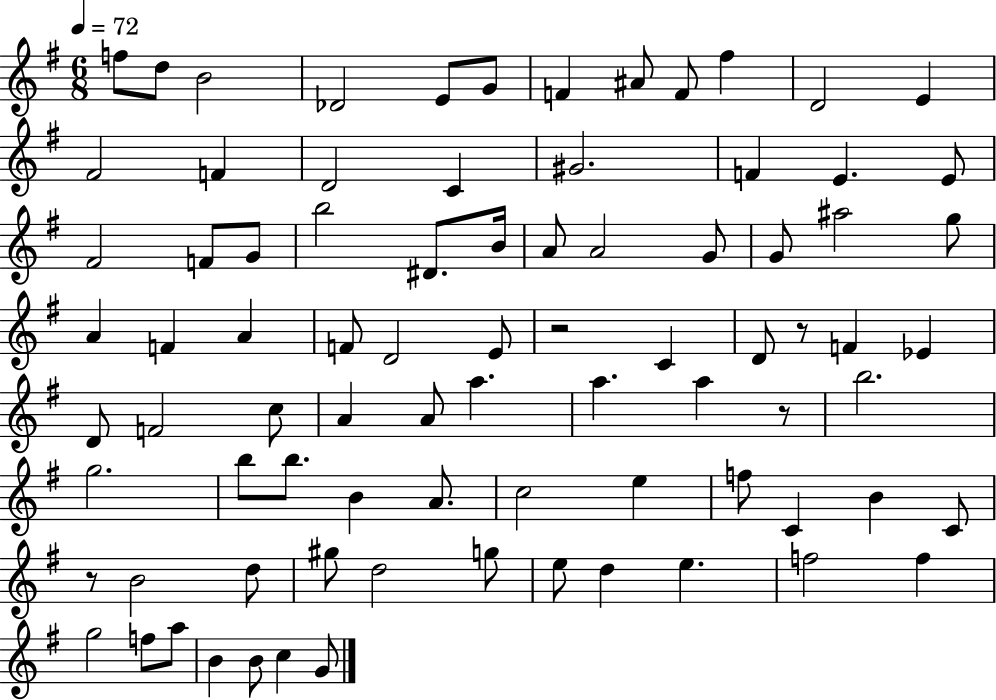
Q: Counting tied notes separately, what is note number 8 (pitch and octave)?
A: A#4